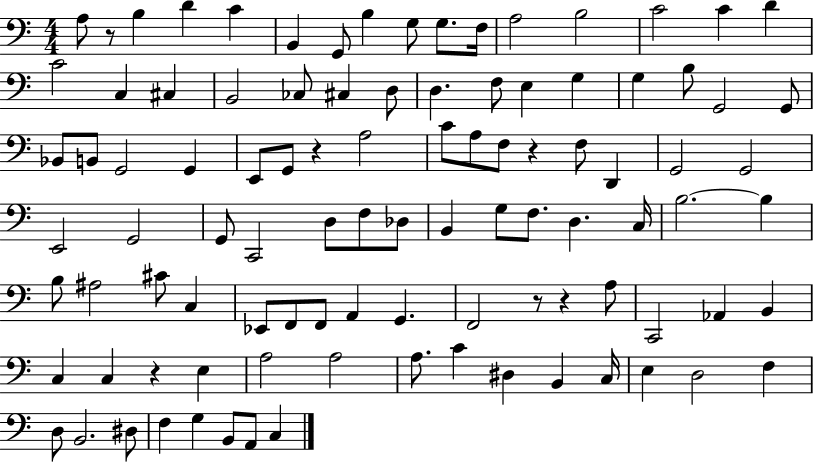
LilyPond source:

{
  \clef bass
  \numericTimeSignature
  \time 4/4
  \key c \major
  a8 r8 b4 d'4 c'4 | b,4 g,8 b4 g8 g8. f16 | a2 b2 | c'2 c'4 d'4 | \break c'2 c4 cis4 | b,2 ces8 cis4 d8 | d4. f8 e4 g4 | g4 b8 g,2 g,8 | \break bes,8 b,8 g,2 g,4 | e,8 g,8 r4 a2 | c'8 a8 f8 r4 f8 d,4 | g,2 g,2 | \break e,2 g,2 | g,8 c,2 d8 f8 des8 | b,4 g8 f8. d4. c16 | b2.~ b4 | \break b8 ais2 cis'8 c4 | ees,8 f,8 f,8 a,4 g,4. | f,2 r8 r4 a8 | c,2 aes,4 b,4 | \break c4 c4 r4 e4 | a2 a2 | a8. c'4 dis4 b,4 c16 | e4 d2 f4 | \break d8 b,2. dis8 | f4 g4 b,8 a,8 c4 | \bar "|."
}